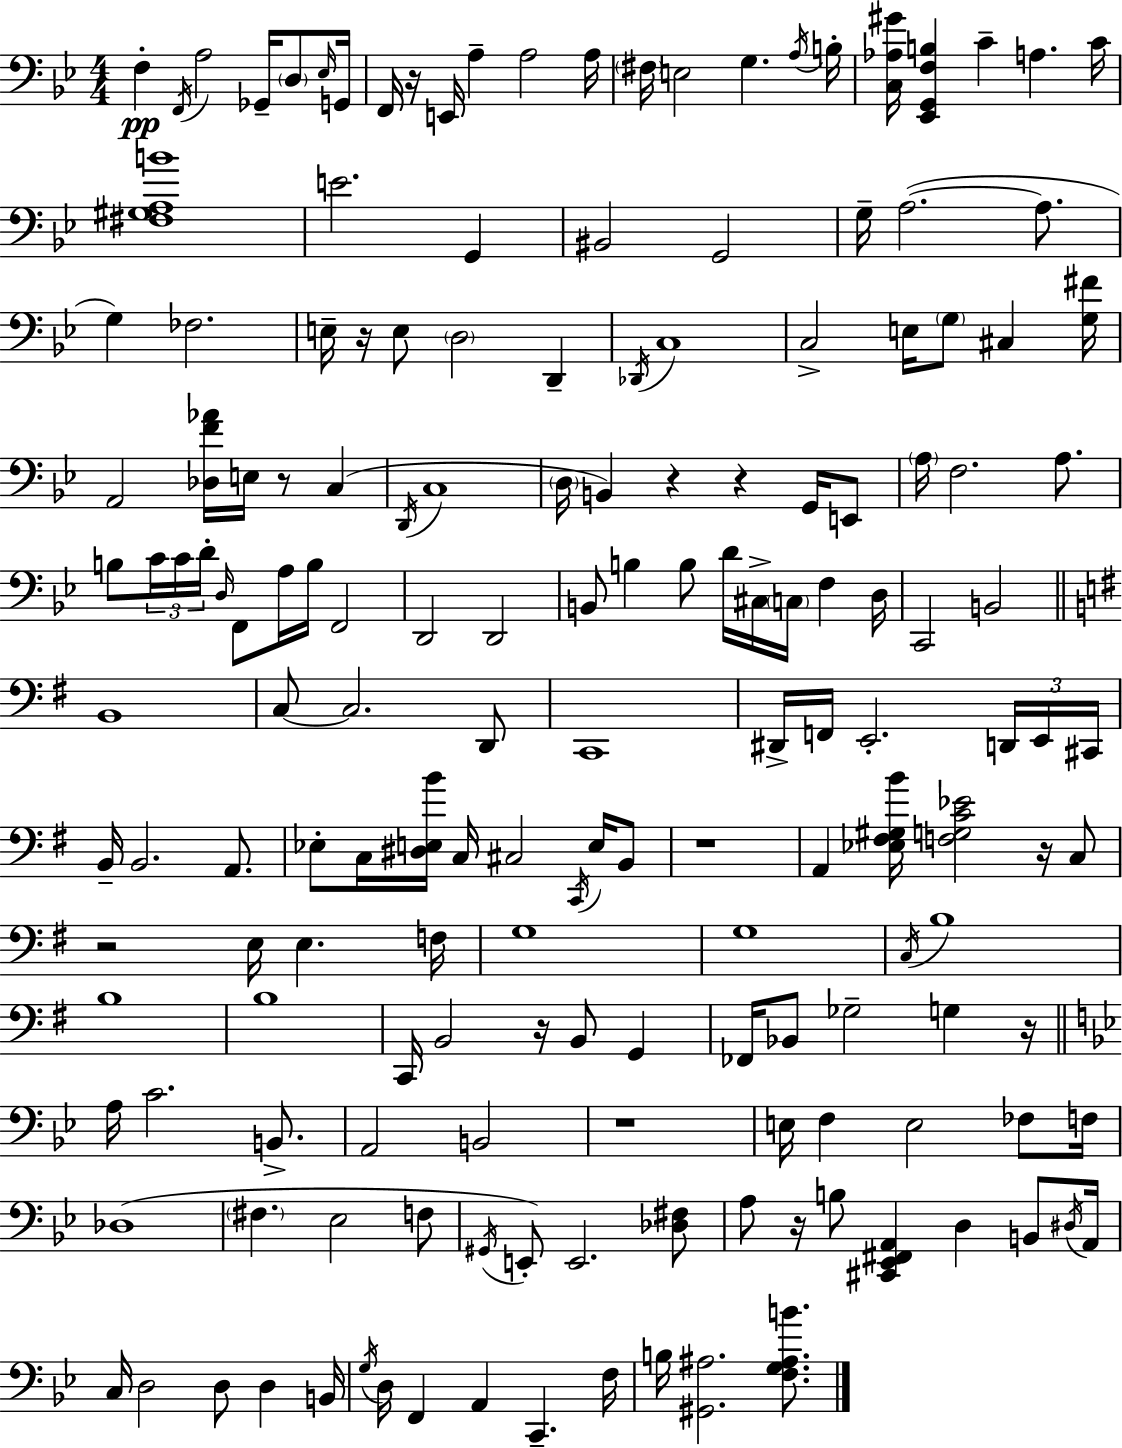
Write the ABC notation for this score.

X:1
T:
M:4/4
L:1/8
K:Bb clef=bass
!pp!.F,2 {/F,,/2} A,4 !tenuto!_G,,/2 D, {E,/2} =G,,/2 | F,,/2 z/2 =E,,/2 !tenuto!A,2 A,4 A,/2 | ^F,/2 =E,4 G,3 {/A,/2} .=B,/2 | [C,_A,^G]/2 [E,,=G,,F,=B,]2 !tenuto!C2 =A,3 C/2 |
[^F,^G,A,=B]8 | =E6 G,,2 | ^B,,4 G,,4 | !tenuto!G,/2 (A,6- A,3/2 |
G,2) _F,6 | !tenuto!=E,/2 z/2 =E, D,4 !tenuto!D,,2 | {/_D,,/2} C,8 | !accent!C,4 =E,/2 G, ^C,2 [G,^F]/2 |
A,,4 [_D,F_A]/2 =E,/2 z (C,2 | {/D,,/2} C,8 | D,/2 =B,,2) z2 z2 G,,/2 =E,, | A,/2 F,6 A,3/2 |
=B, (3C/2 C/2 .D/2 {D,/2} F,, A,/2 =B,/2 F,,4 | D,,4 D,,4 | =B,, =B,2 =B, D/2 !accent!^C,/2 =C,/2 F,2 D,/2 | C,,4 =B,,4 ||
K:G clef=bass
B,,8 | C,- C,6 D,, | C,,8 | !accent!^D,,/2 =F,,/2 .E,,6 (3=D,,/2 E,,/2 ^C,,/2 |
!tenuto!B,,/2 B,,6 A,,3/2 | ._E, C,/2 [^D,=E,B]/2 C,/2 ^C,4 {/=C,,/2} =E,/2 B,, | z8 | A,,2 [_E,F,^G,B]/2 [=F,=G,C_E]4 z/2 C, |
z4 E,/2 E,3 =F,/2 | G,8 | G,8 | {/C,/2} B,8 |
B,8 | B,8 | C,,/2 B,,4 z/2 B,, G,,2 | _F,,/2 _B,, !tenuto!_G,4 =G,2 z/2 ||
K:Bb clef=bass
A,/2 C6 !accent!=B,,3/2 | A,,4 =B,,4 | z8 | =E,/2 F,2 =E,4 _F, =F,/2 |
(_D,8 | ^F,3 E,4 =F, | {/^G,,/2} .=E,,) =E,,6 [_D,^F,] | A, z/2 =B, [^C,,E,,^F,,A,,]2 D,2 =B,, {/^D,/2} A,,/2 |
C,/2 D,4 D, D,2 =B,,/2 | {/G,/2} D,/2 F,,2 A,,2 !tenuto!C,,3 F,/2 | =B,/2 [^G,,^A,]6 [F,=G,^A,=B]3/2 |]